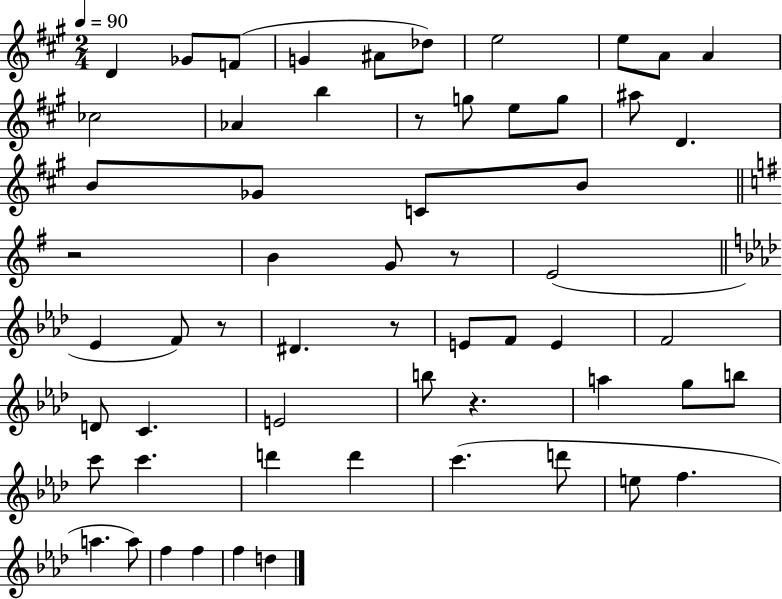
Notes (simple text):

D4/q Gb4/e F4/e G4/q A#4/e Db5/e E5/h E5/e A4/e A4/q Cb5/h Ab4/q B5/q R/e G5/e E5/e G5/e A#5/e D4/q. B4/e Gb4/e C4/e B4/e R/h B4/q G4/e R/e E4/h Eb4/q F4/e R/e D#4/q. R/e E4/e F4/e E4/q F4/h D4/e C4/q. E4/h B5/e R/q. A5/q G5/e B5/e C6/e C6/q. D6/q D6/q C6/q. D6/e E5/e F5/q. A5/q. A5/e F5/q F5/q F5/q D5/q